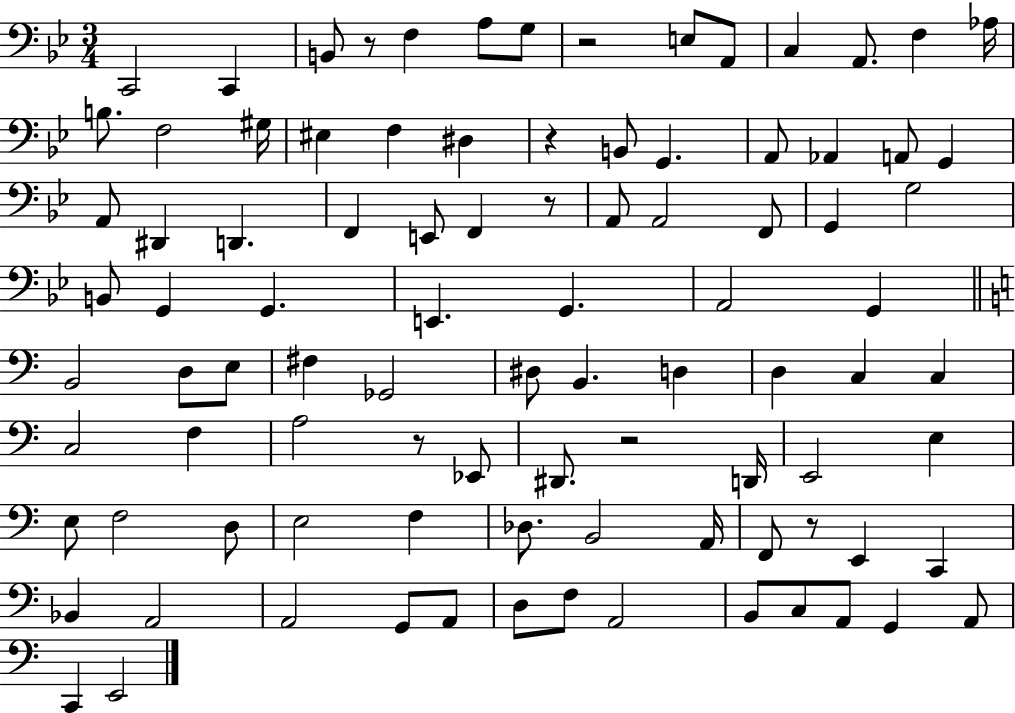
C2/h C2/q B2/e R/e F3/q A3/e G3/e R/h E3/e A2/e C3/q A2/e. F3/q Ab3/s B3/e. F3/h G#3/s E#3/q F3/q D#3/q R/q B2/e G2/q. A2/e Ab2/q A2/e G2/q A2/e D#2/q D2/q. F2/q E2/e F2/q R/e A2/e A2/h F2/e G2/q G3/h B2/e G2/q G2/q. E2/q. G2/q. A2/h G2/q B2/h D3/e E3/e F#3/q Gb2/h D#3/e B2/q. D3/q D3/q C3/q C3/q C3/h F3/q A3/h R/e Eb2/e D#2/e. R/h D2/s E2/h E3/q E3/e F3/h D3/e E3/h F3/q Db3/e. B2/h A2/s F2/e R/e E2/q C2/q Bb2/q A2/h A2/h G2/e A2/e D3/e F3/e A2/h B2/e C3/e A2/e G2/q A2/e C2/q E2/h